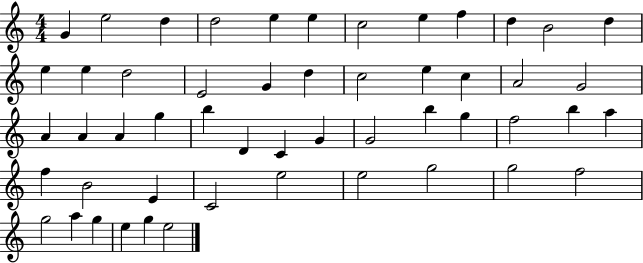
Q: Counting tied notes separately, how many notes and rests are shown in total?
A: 52